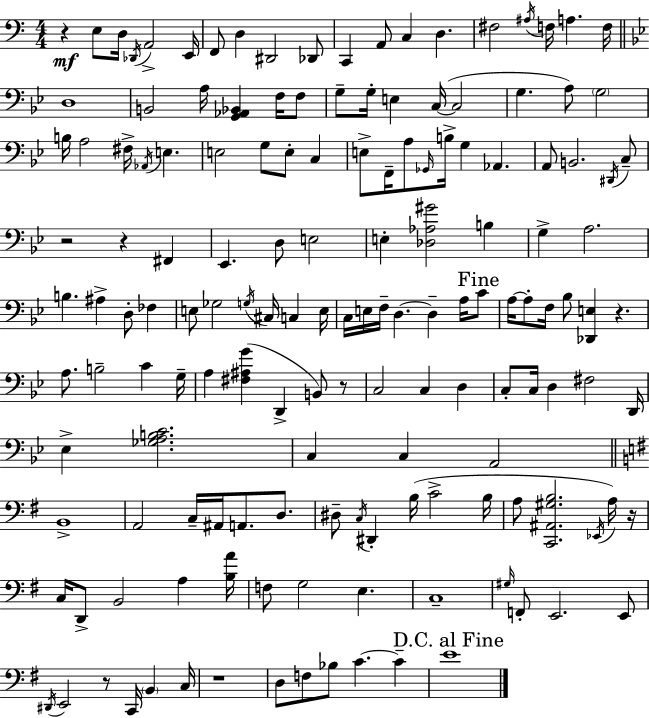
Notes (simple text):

R/q E3/e D3/s {Db2/s} A2/h E2/s F2/e D3/q D#2/h Db2/e C2/q A2/e C3/q D3/q. F#3/h {A#3/s} F3/s A3/q. F3/s D3/w B2/h A3/s [G2,Ab2,Bb2]/q F3/s F3/e G3/e G3/s E3/q C3/s C3/h G3/q. A3/e G3/h B3/s A3/h F#3/s {Ab2/s} E3/q. E3/h G3/e E3/e C3/q E3/e F2/s A3/e {Gb2/s} B3/s G3/q Ab2/q. A2/e B2/h. {D#2/s} C3/e R/h R/q F#2/q Eb2/q. D3/e E3/h E3/q [Db3,Ab3,G#4]/h B3/q G3/q A3/h. B3/q. A#3/q D3/e Fb3/q E3/e Gb3/h {G3/s} C#3/s C3/q E3/s C3/s E3/s F3/s D3/q. D3/q A3/s C4/e A3/s A3/e F3/s Bb3/e [Db2,E3]/q R/q. A3/e. B3/h C4/q G3/s A3/q [F#3,A#3,G4]/q D2/q B2/e R/e C3/h C3/q D3/q C3/e C3/s D3/q F#3/h D2/s Eb3/q [Gb3,A3,B3,C4]/h. C3/q C3/q A2/h B2/w A2/h C3/s A#2/s A2/e. D3/e. D#3/e {C3/s} D#2/q B3/s C4/h B3/s A3/e [C2,A#2,G#3,B3]/h. {Eb2/s} A3/s R/s C3/s D2/e B2/h A3/q [B3,A4]/s F3/e G3/h E3/q. C3/w {G#3/s} F2/e E2/h. E2/e {D#2/s} E2/h R/e C2/s B2/q C3/s R/w D3/e F3/e Bb3/e C4/q. C4/q E4/w